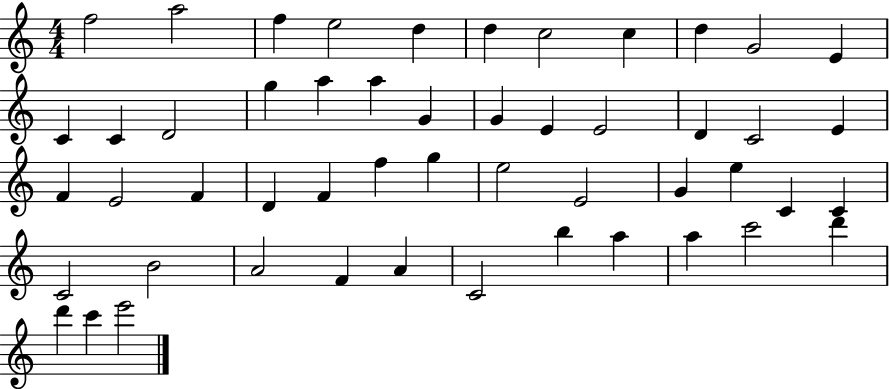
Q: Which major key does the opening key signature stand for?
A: C major